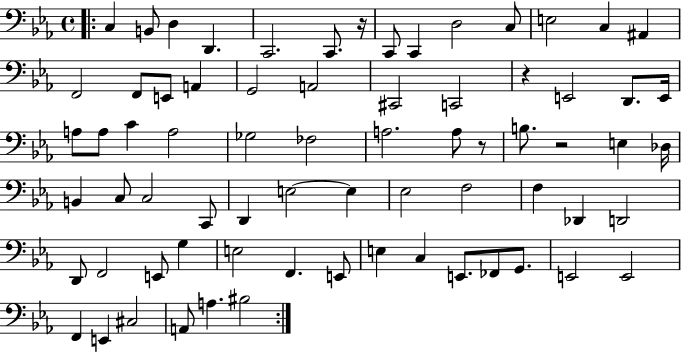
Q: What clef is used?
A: bass